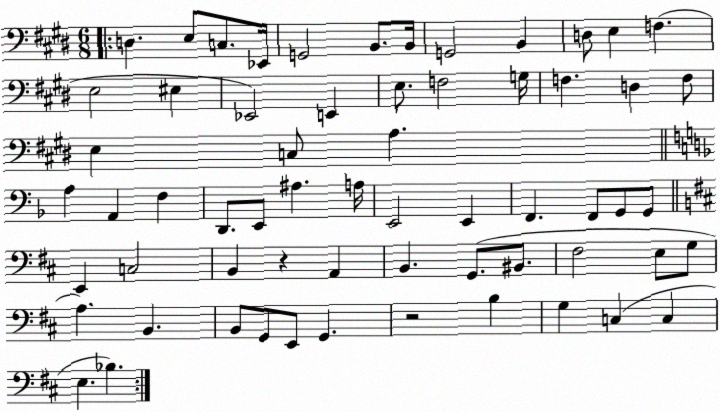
X:1
T:
M:6/8
L:1/8
K:E clef=bass
|: =D,3 E, =C,3/2 _E,,/2 | =G,,4 B,,3/2 B,,/2 | =G,,4 B,,2 | =D, E,2 (=F,3 |
E,4 ^E,2 | _E,,4) =E,,2 | E,3/2 =F,4 =G,/2 | =F,3 =D,2 =F, |
E,2 =C, A,3 ||
K:F clef=bass
A,2 A,,2 F,2 | D,,3/2 E,, ^A,3 =A,/2 | E,,4 E,,2 | F,,3 F,, G,, G,, ||
K:D clef=bass
E,,2 =C,4 | B,,2 z2 A,,2 | B,,3 (G,,3/2 ^B,,3/2 | F,4 E, G, |
A,3) B,,3 | B,, G,, E,, G,,3 | z4 B,2 | G,2 (=C,2 =C,2 |
E,3 _B,3) :|